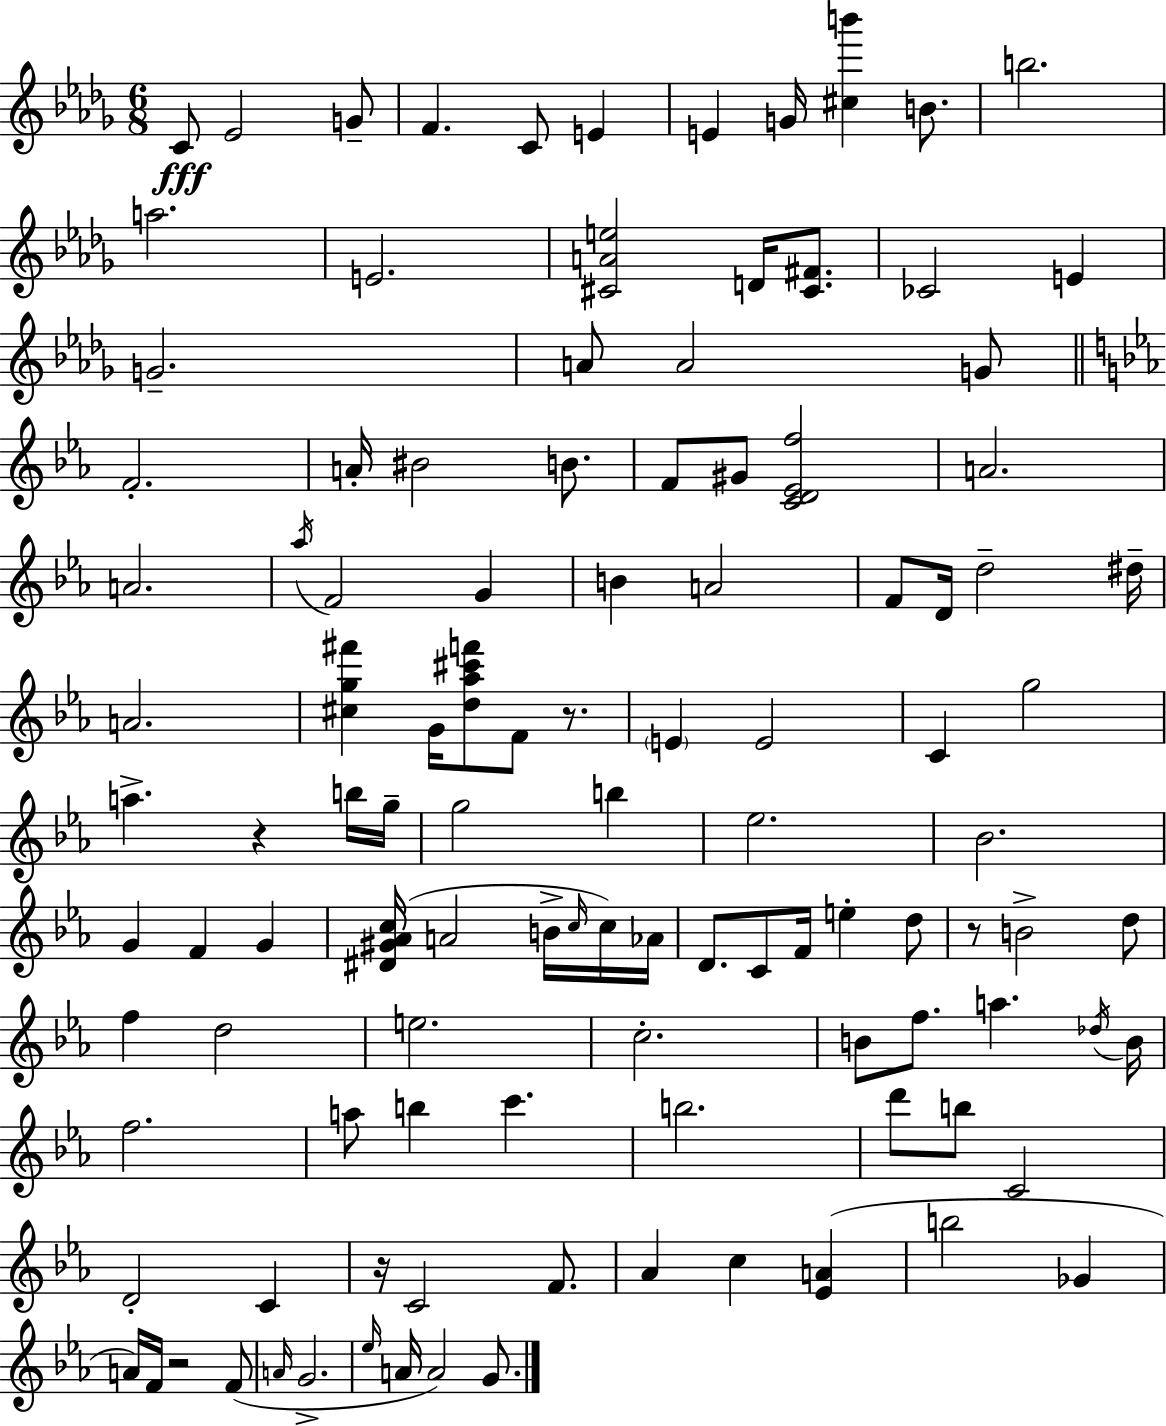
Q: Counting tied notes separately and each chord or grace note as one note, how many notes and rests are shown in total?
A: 112